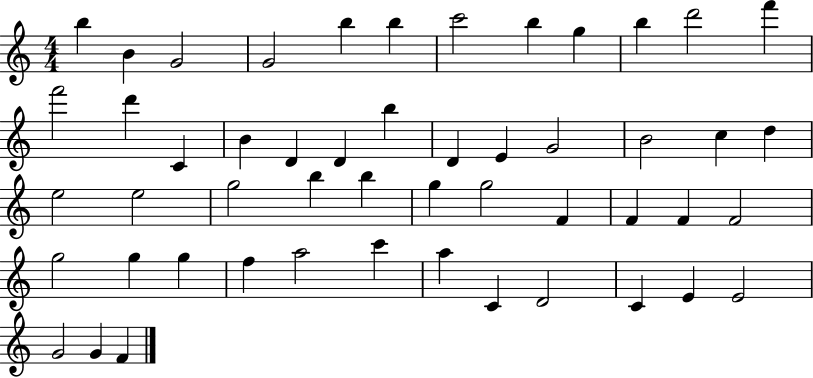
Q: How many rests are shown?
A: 0